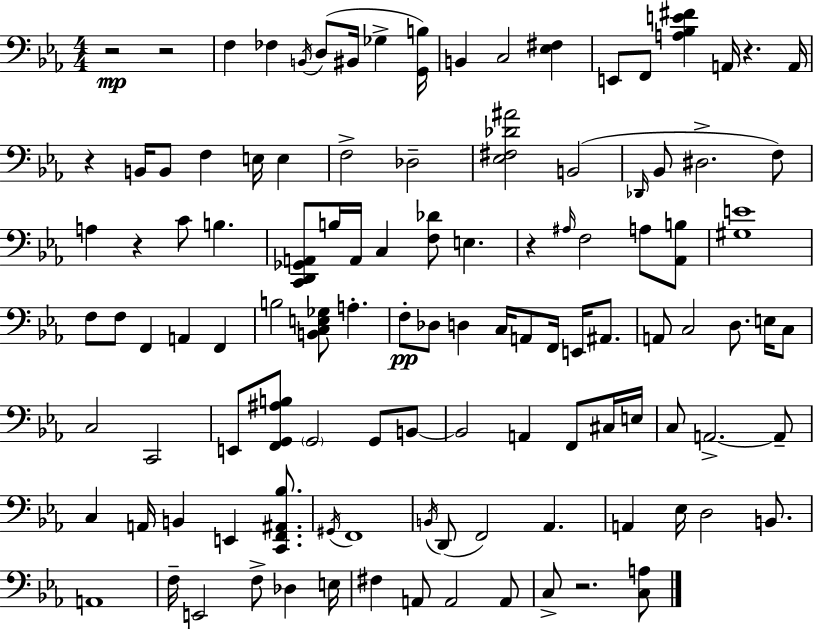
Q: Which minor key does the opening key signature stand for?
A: C minor